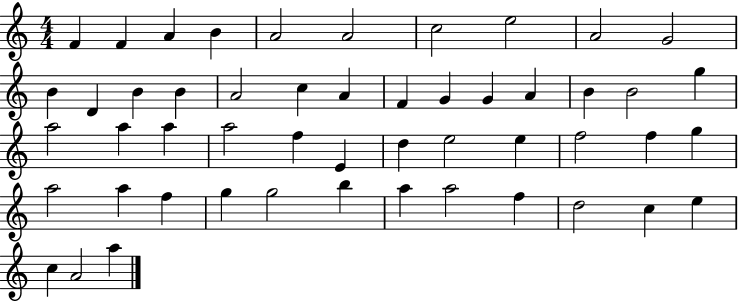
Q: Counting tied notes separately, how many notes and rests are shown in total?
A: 51